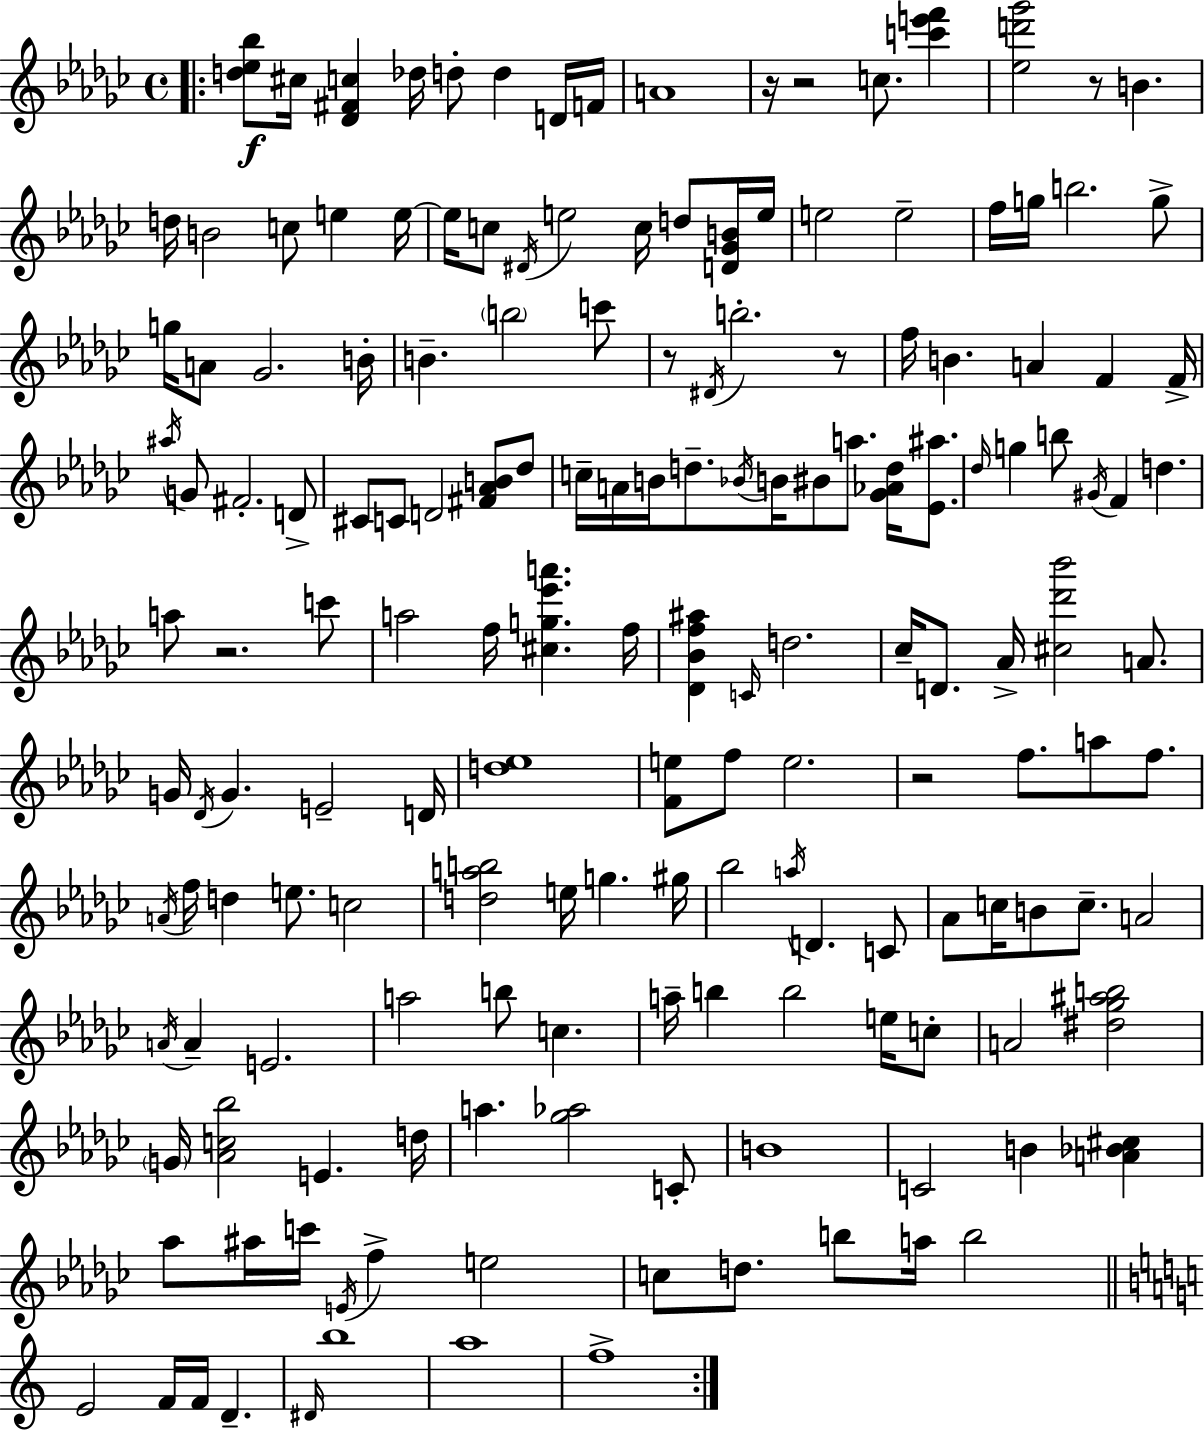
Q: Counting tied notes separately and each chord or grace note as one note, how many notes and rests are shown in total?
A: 165